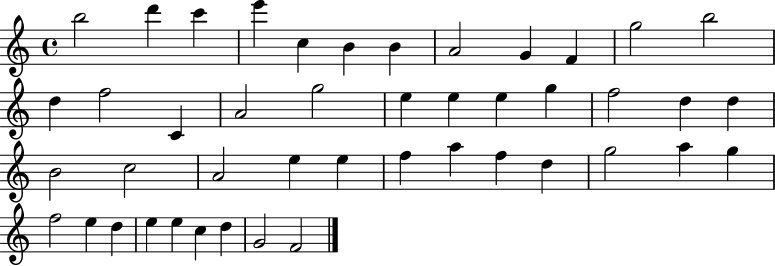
X:1
T:
M:C
L:1/8
K:C
b4 d'2 c'2 | e'2 c2 B2 B2 | A4 G2 F2 | g4 b4 |
d2 f4 C2 | A4 g4 | e2 e2 e2 g2 | f4 d2 d2 |
B4 c4 | A4 e2 e2 | f2 a2 f2 d2 | g4 a2 g2 |
f4 e2 d2 | e2 e2 c2 d2 | G4 F4 |]